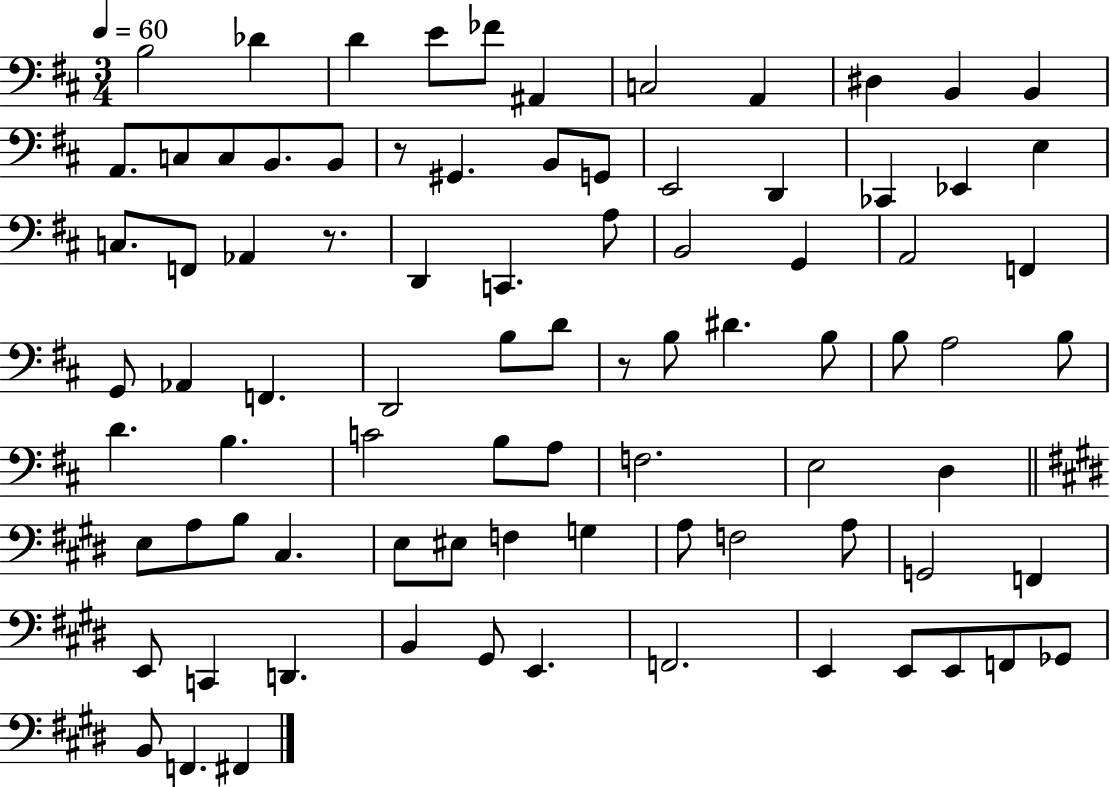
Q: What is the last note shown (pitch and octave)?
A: F#2